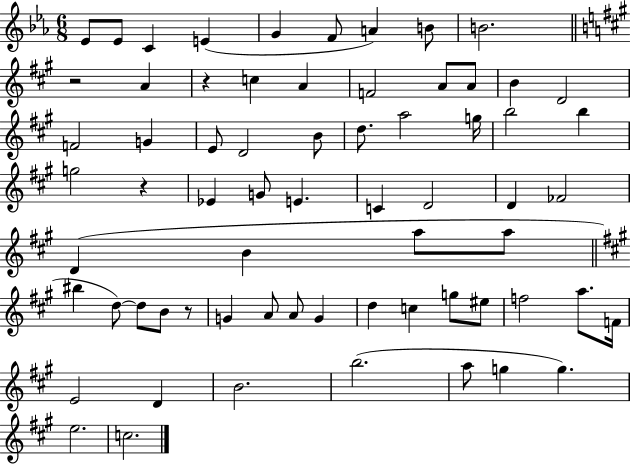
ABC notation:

X:1
T:
M:6/8
L:1/8
K:Eb
E E C2 (=E2 | G2 F =A2) =B | =B6 ||
K:A
z4 A2 | z2 =c2 A2 | =F4 A A | B2 D4 |
=F4 =G2 | E D4 B | d3/2 a4 =g/2 | b4 b2 |
=g4 z2 | _E2 =G =E3 | =C2 D4 | D2 _F4 |
(D2 B2 a a ||
K:A
^b2 d-) d =B z | =G2 A A =G2 | d2 =c2 =g ^e | =f4 a3/2 =F/2 |
E4 D2 | B6 | (b6 | a =g2 =g3) |
e6 | =c6 |]